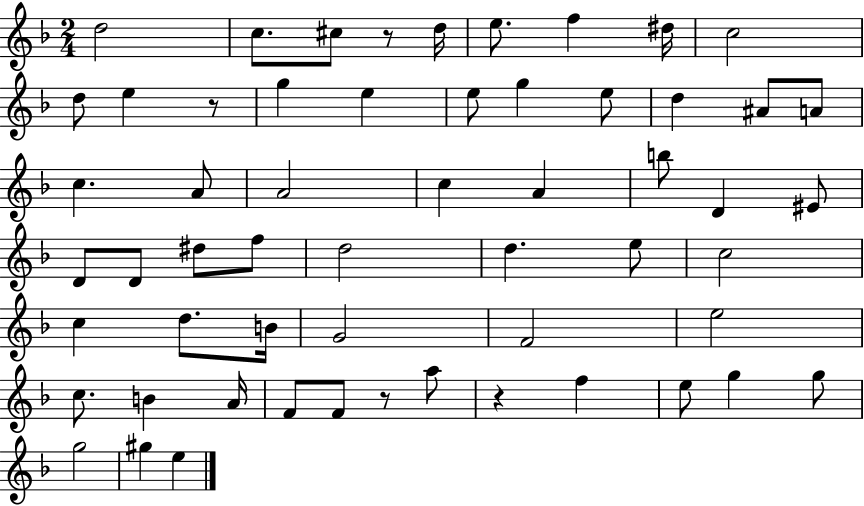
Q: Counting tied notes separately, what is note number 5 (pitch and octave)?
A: E5